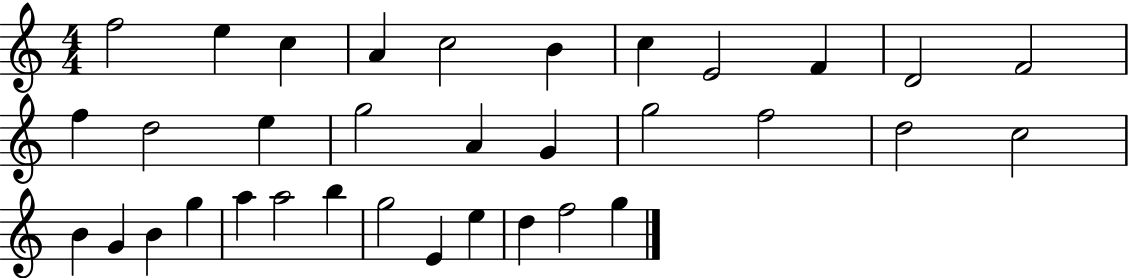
{
  \clef treble
  \numericTimeSignature
  \time 4/4
  \key c \major
  f''2 e''4 c''4 | a'4 c''2 b'4 | c''4 e'2 f'4 | d'2 f'2 | \break f''4 d''2 e''4 | g''2 a'4 g'4 | g''2 f''2 | d''2 c''2 | \break b'4 g'4 b'4 g''4 | a''4 a''2 b''4 | g''2 e'4 e''4 | d''4 f''2 g''4 | \break \bar "|."
}